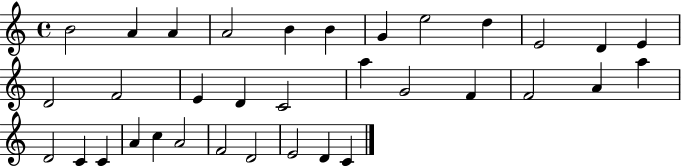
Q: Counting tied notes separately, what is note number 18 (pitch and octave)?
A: A5